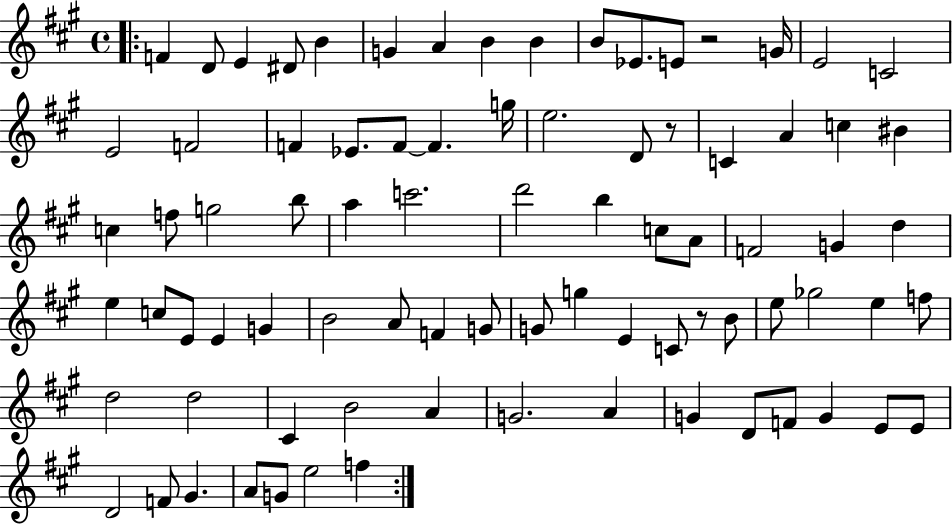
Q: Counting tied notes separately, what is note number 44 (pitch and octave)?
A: E4